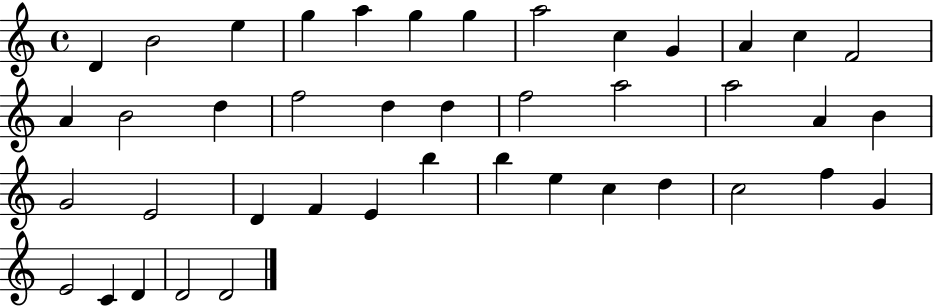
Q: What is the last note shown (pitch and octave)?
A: D4